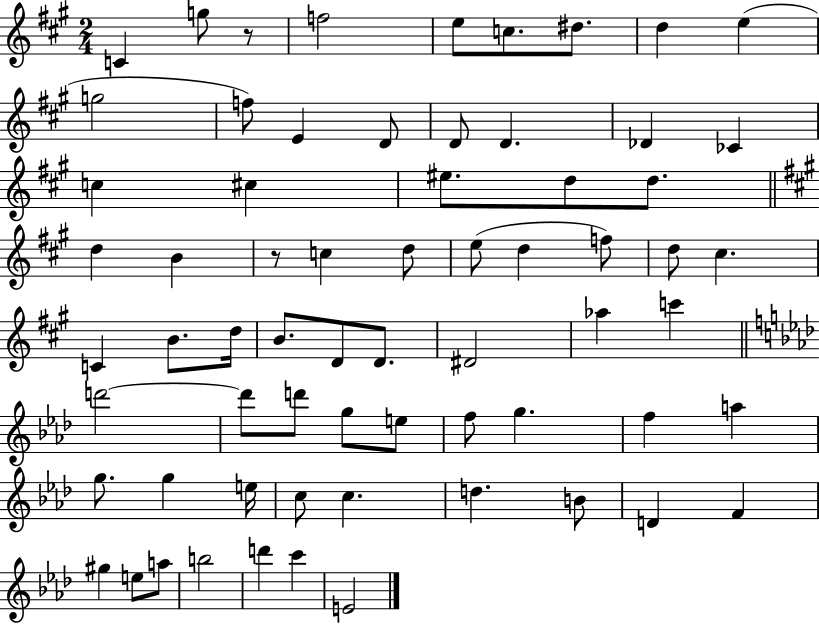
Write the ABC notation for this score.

X:1
T:
M:2/4
L:1/8
K:A
=C2 =g z | =f4 | e =c3/2 ^d3/2 | d2 (e2 |
=g4 | =f) E2 D | D D3 | _D2 _C2 |
=c2 ^c2 | ^e3/2 d d3/2 ||
K:A
d2 B2 | z =c2 d | (e d2 =f) | d c3 |
=C2 B3/2 d/2 | B3/2 D D3/2 | ^D4 | _a2 =c'2 ||
K:Ab
=d'4- | =d' =d' g =e | f g3 | f2 =a2 |
g3/2 g2 =e/2 | c c3 | =d3 =B | =D2 F2 |
^g2 =e =a | =b4 | =d'2 c'2 | =E4 |]